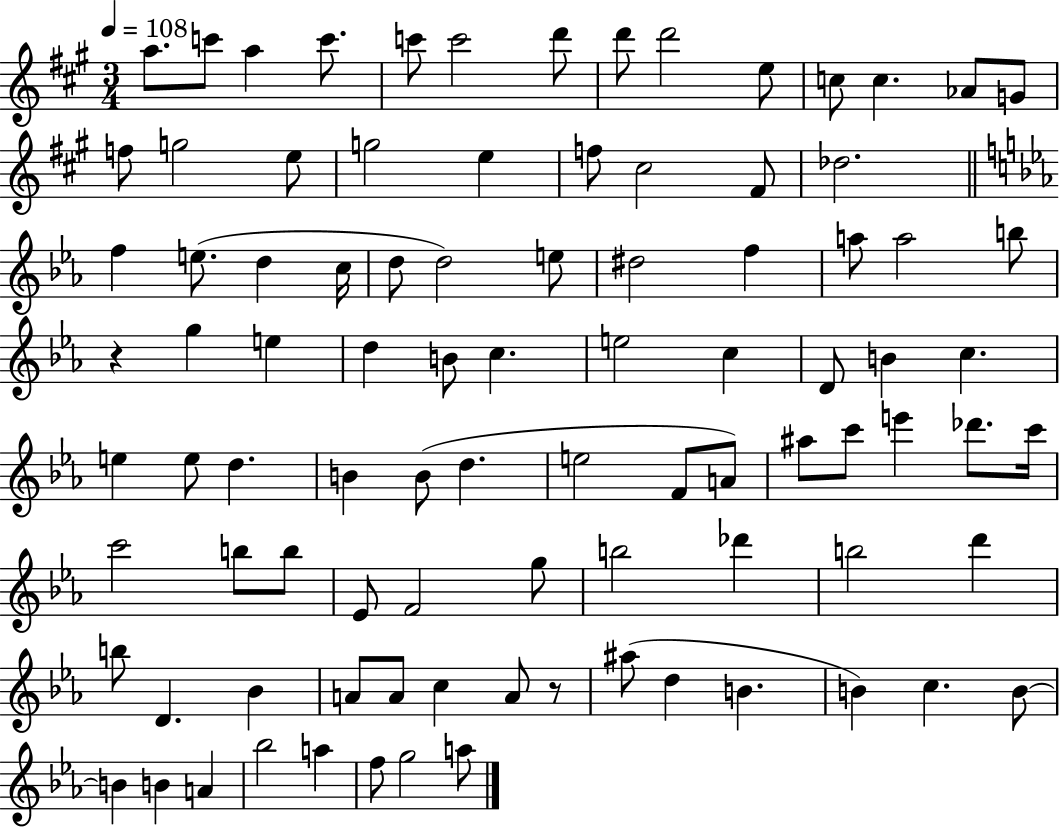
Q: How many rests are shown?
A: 2